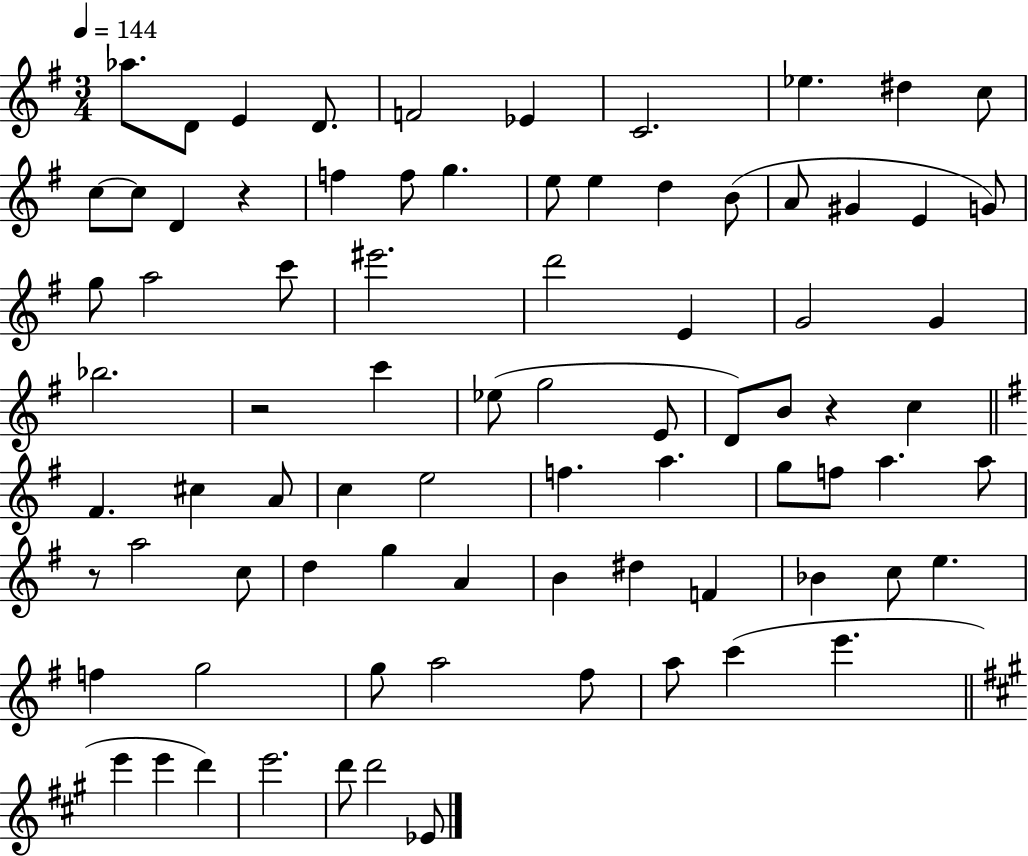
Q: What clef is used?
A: treble